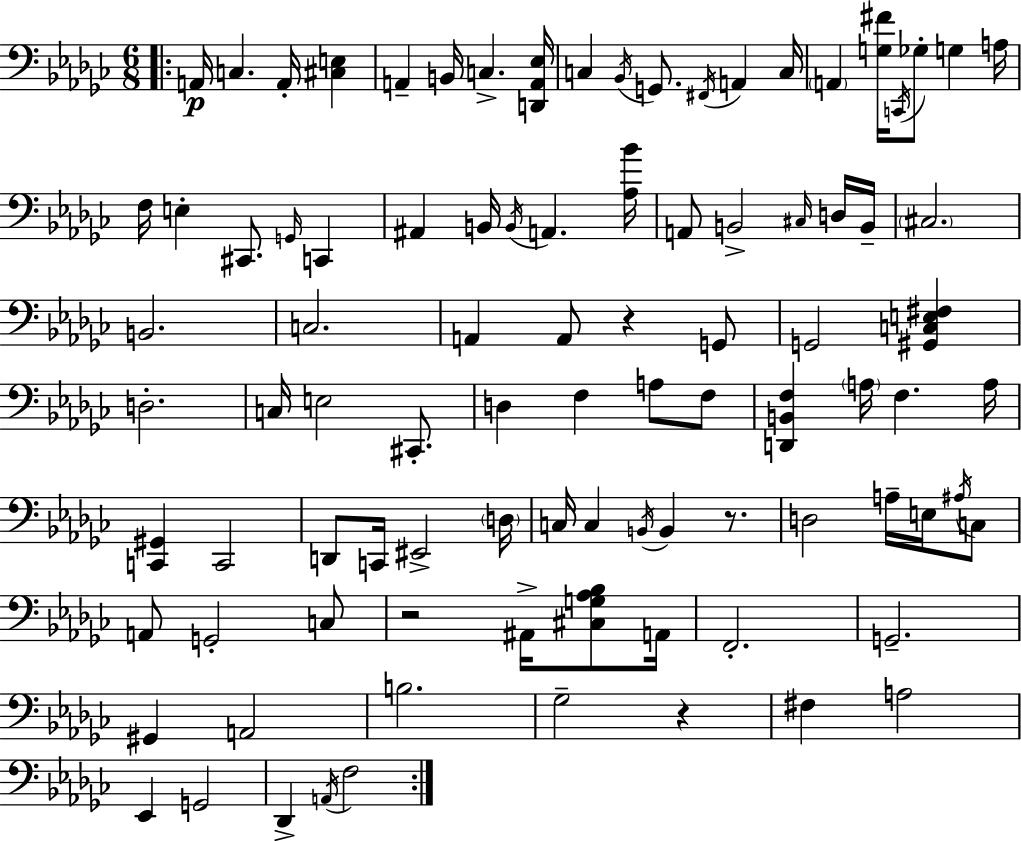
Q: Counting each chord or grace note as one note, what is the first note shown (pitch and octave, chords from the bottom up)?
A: A2